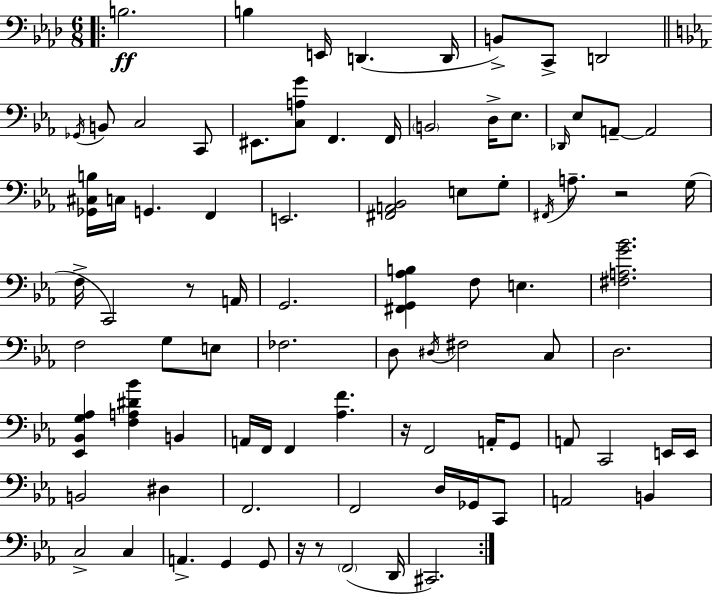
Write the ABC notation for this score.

X:1
T:
M:6/8
L:1/8
K:Fm clef=bass
|: !ff!=B,6 | =B,2 =E,,/2 (=D,,3 =D,,/2 | !accent!=B,,) !accent!C,, =D,,4 ||
K:Eb clef=bass
{/_G,,/2} =B,, C,4 C,, | ^E,,3/2 [C,=A,G] F,,3 F,,/2 | =B,,4 !accent!D,/2 E,3/2 | {_D,,/2} E, !tenuto!=A,,- =A,,4 |
[_G,,^C,=B,]/2 =C,/2 =G,,3 F,,2 | =E,,6 | [^F,,=A,,B,,]4 =E, .G, | {/^F,,/2} !tenuto!=A,3/2 z4 (G,/2 |
!accent!F,/2 C,,4) z =A,,/2 | G,,6 | [^F,,G,,A,=B,]2 =F, =E,3 | [^F,=A,GB]6 |
F,4 G, =E, | _F,6 | D, {/^D,/2} ^F,4 C, | D,6 |
[E,,B,,G,A,]2 [F,=A,^DB]2 =B,,2 | =A,,/2 F,,/2 F,,2 [_A,F]3 | z/2 F,,4 .=A,,/2 G,, | =A,, C,,4 =E,,/2 =E,,/2 |
=B,,4 ^D,2 | F,,6 | F,,4 D,/2 _G,,/2 C,, | =A,,4 =B,,2 |
!accent!C,4 C,2 | !accent!=A,,3 G,,2 G,, | z/2 z (F,,4 D,,/2 | ^C,,6) :|